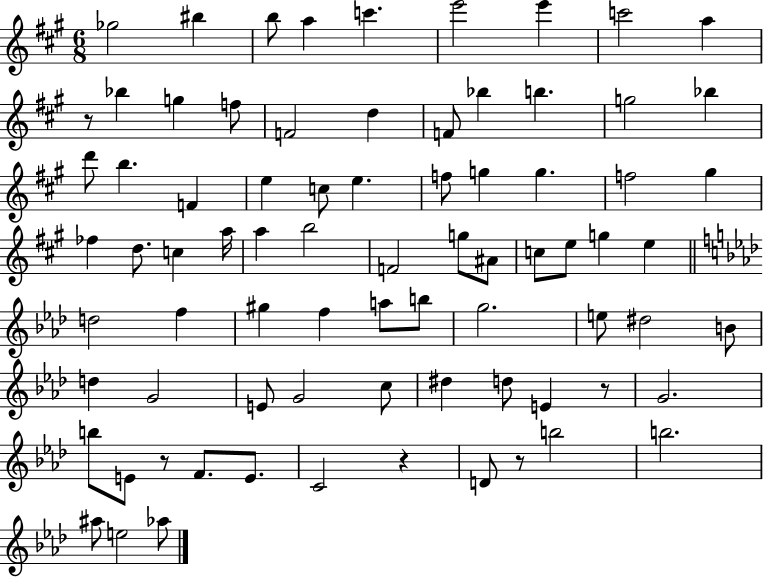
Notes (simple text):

Gb5/h B#5/q B5/e A5/q C6/q. E6/h E6/q C6/h A5/q R/e Bb5/q G5/q F5/e F4/h D5/q F4/e Bb5/q B5/q. G5/h Bb5/q D6/e B5/q. F4/q E5/q C5/e E5/q. F5/e G5/q G5/q. F5/h G#5/q Fb5/q D5/e. C5/q A5/s A5/q B5/h F4/h G5/e A#4/e C5/e E5/e G5/q E5/q D5/h F5/q G#5/q F5/q A5/e B5/e G5/h. E5/e D#5/h B4/e D5/q G4/h E4/e G4/h C5/e D#5/q D5/e E4/q R/e G4/h. B5/e E4/e R/e F4/e. E4/e. C4/h R/q D4/e R/e B5/h B5/h. A#5/e E5/h Ab5/e